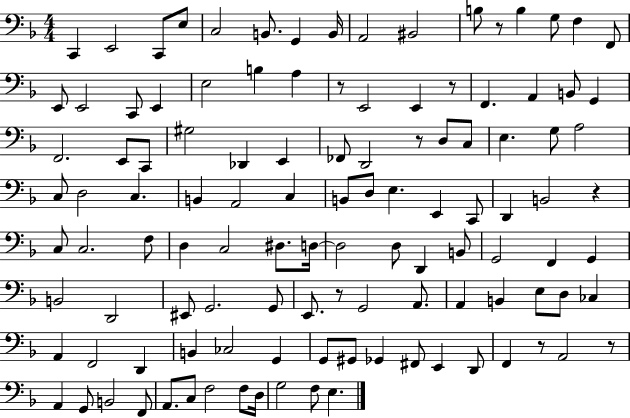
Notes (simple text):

C2/q E2/h C2/e E3/e C3/h B2/e. G2/q B2/s A2/h B#2/h B3/e R/e B3/q G3/e F3/q F2/e E2/e E2/h C2/e E2/q E3/h B3/q A3/q R/e E2/h E2/q R/e F2/q. A2/q B2/e G2/q F2/h. E2/e C2/e G#3/h Db2/q E2/q Fb2/e D2/h R/e D3/e C3/e E3/q. G3/e A3/h C3/e D3/h C3/q. B2/q A2/h C3/q B2/e D3/e E3/q. E2/q C2/e D2/q B2/h R/q C3/e C3/h. F3/e D3/q C3/h D#3/e. D3/s D3/h D3/e D2/q B2/e G2/h F2/q G2/q B2/h D2/h E#2/e G2/h. G2/e E2/e. R/e G2/h A2/e. A2/q B2/q E3/e D3/e Cb3/q A2/q F2/h D2/q B2/q Cb3/h G2/q G2/e G#2/e Gb2/q F#2/e E2/q D2/e F2/q R/e A2/h R/e A2/q G2/e B2/h F2/e A2/e. C3/e F3/h F3/e D3/s G3/h F3/e E3/q.